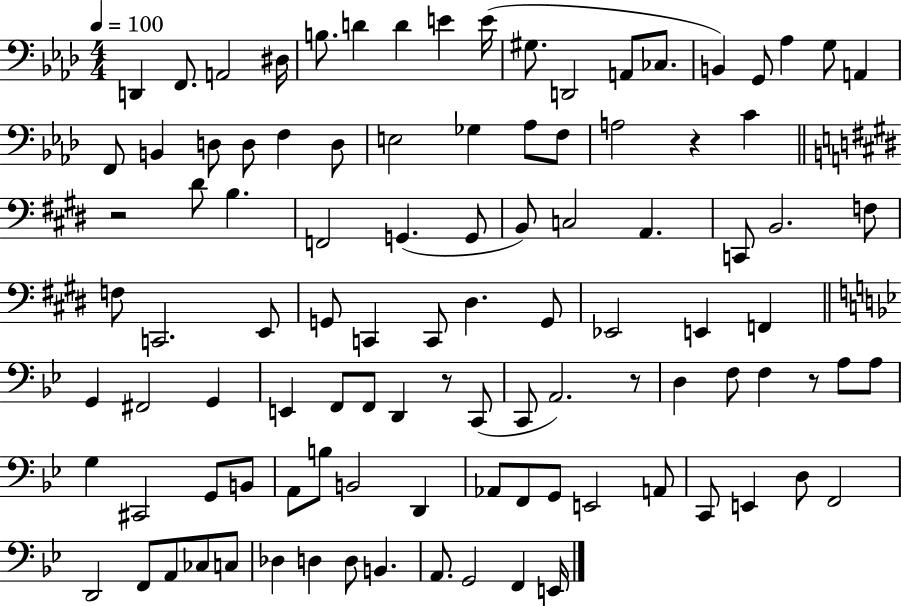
D2/q F2/e. A2/h D#3/s B3/e. D4/q D4/q E4/q E4/s G#3/e. D2/h A2/e Cb3/e. B2/q G2/e Ab3/q G3/e A2/q F2/e B2/q D3/e D3/e F3/q D3/e E3/h Gb3/q Ab3/e F3/e A3/h R/q C4/q R/h D#4/e B3/q. F2/h G2/q. G2/e B2/e C3/h A2/q. C2/e B2/h. F3/e F3/e C2/h. E2/e G2/e C2/q C2/e D#3/q. G2/e Eb2/h E2/q F2/q G2/q F#2/h G2/q E2/q F2/e F2/e D2/q R/e C2/e C2/e A2/h. R/e D3/q F3/e F3/q R/e A3/e A3/e G3/q C#2/h G2/e B2/e A2/e B3/e B2/h D2/q Ab2/e F2/e G2/e E2/h A2/e C2/e E2/q D3/e F2/h D2/h F2/e A2/e Cb3/e C3/e Db3/q D3/q D3/e B2/q. A2/e. G2/h F2/q E2/s